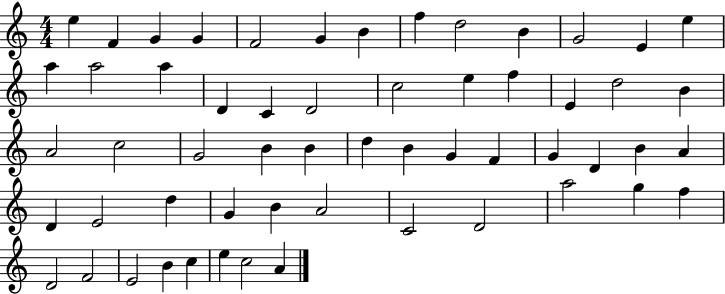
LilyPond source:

{
  \clef treble
  \numericTimeSignature
  \time 4/4
  \key c \major
  e''4 f'4 g'4 g'4 | f'2 g'4 b'4 | f''4 d''2 b'4 | g'2 e'4 e''4 | \break a''4 a''2 a''4 | d'4 c'4 d'2 | c''2 e''4 f''4 | e'4 d''2 b'4 | \break a'2 c''2 | g'2 b'4 b'4 | d''4 b'4 g'4 f'4 | g'4 d'4 b'4 a'4 | \break d'4 e'2 d''4 | g'4 b'4 a'2 | c'2 d'2 | a''2 g''4 f''4 | \break d'2 f'2 | e'2 b'4 c''4 | e''4 c''2 a'4 | \bar "|."
}